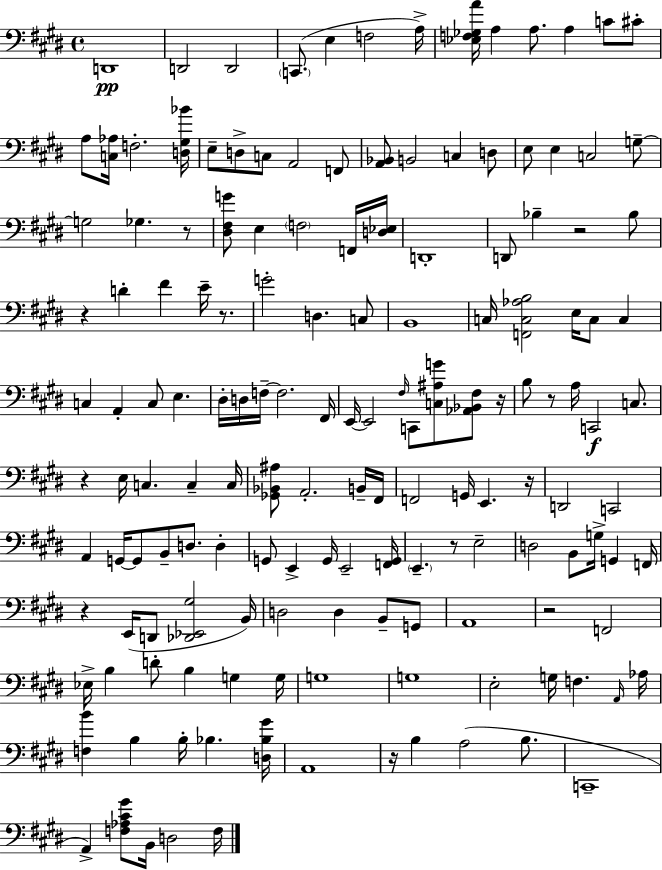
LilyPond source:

{
  \clef bass
  \time 4/4
  \defaultTimeSignature
  \key e \major
  d,1\pp | d,2 d,2 | \parenthesize c,8.( e4 f2 a16->) | <ees f ges a'>16 a4 a8. a4 c'8 cis'8-. | \break a8 <c aes>16 f2.-. <d gis bes'>16 | e8-- d8-> c8 a,2 f,8 | <a, bes,>8 b,2 c4 d8 | e8 e4 c2 g8--~ | \break g2 ges4. r8 | <dis fis g'>8 e4 \parenthesize f2 f,16 <d ees>16 | d,1-. | d,8 bes4-- r2 bes8 | \break r4 d'4-. fis'4 e'16-- r8. | g'2-. d4. c8 | b,1 | c16 <f, c aes b>2 e16 c8 c4 | \break c4 a,4-. c8 e4. | dis16-. d16 f16--~ f2. fis,16 | e,16~ e,2 \grace { fis16 } c,8 <c ais g'>8 <aes, bes, fis>8 r16 | b8 r8 a16 c,2\f c8. | \break r4 e16 c4. c4-- c16 | <ges, bes, ais>8 a,2.-. b,16-- fis,16 | f,2 g,16 e,4. r16 | d,2 c,2 | \break a,4 g,16~ g,8 b,8-- d8. d4-. | g,8 e,4-> g,16 e,2-- <f, g,>16 | \parenthesize e,4.-- r8 e2-- | d2 b,8 g16-> g,4 f,16 | \break r4 e,16( d,8 <des, ees, gis>2 b,16) | d2 d4 b,8-- g,8 | a,1 | r2 f,2 | \break ees16-> b4 d'8-. b4 g4 g16 | g1 | g1 | e2-. g16 f4. \grace { a,16 } aes16 | \break <f b'>4 b4 b16-. bes4. <d bes gis'>16 | a,1 | r16 b4 a2( b8. | c,1-- | \break a,4->) <f aes cis' gis'>8 b,16 d2 f16 | \bar "|."
}